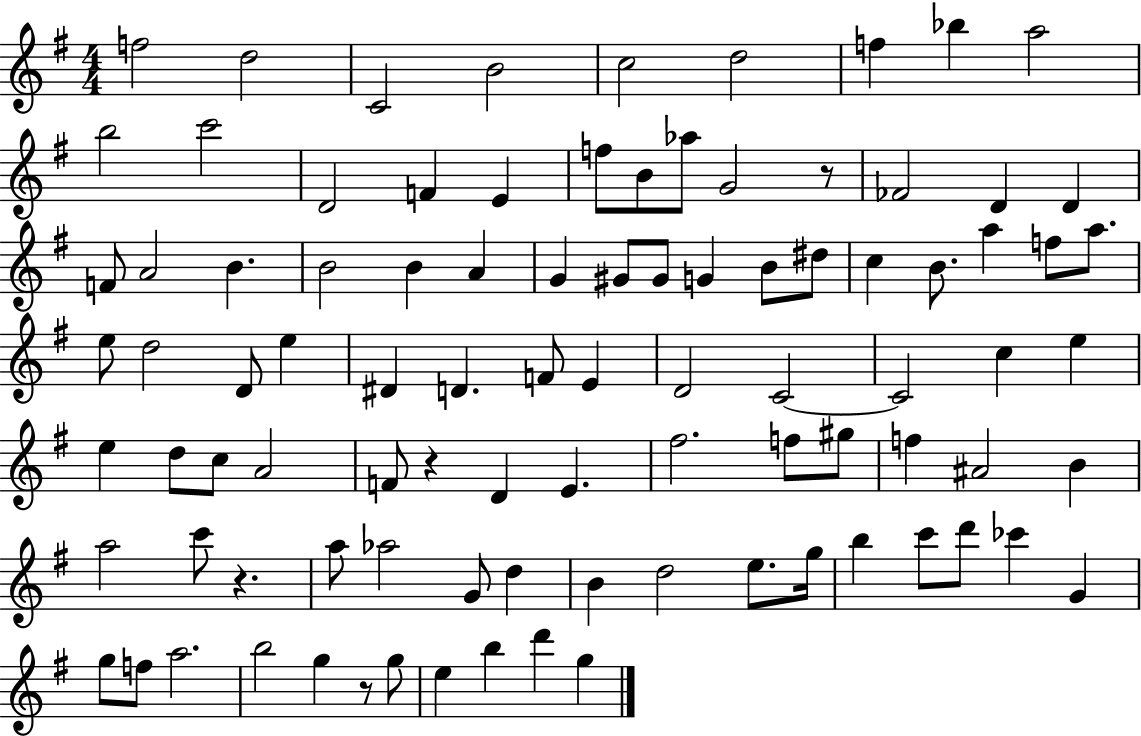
{
  \clef treble
  \numericTimeSignature
  \time 4/4
  \key g \major
  f''2 d''2 | c'2 b'2 | c''2 d''2 | f''4 bes''4 a''2 | \break b''2 c'''2 | d'2 f'4 e'4 | f''8 b'8 aes''8 g'2 r8 | fes'2 d'4 d'4 | \break f'8 a'2 b'4. | b'2 b'4 a'4 | g'4 gis'8 gis'8 g'4 b'8 dis''8 | c''4 b'8. a''4 f''8 a''8. | \break e''8 d''2 d'8 e''4 | dis'4 d'4. f'8 e'4 | d'2 c'2~ | c'2 c''4 e''4 | \break e''4 d''8 c''8 a'2 | f'8 r4 d'4 e'4. | fis''2. f''8 gis''8 | f''4 ais'2 b'4 | \break a''2 c'''8 r4. | a''8 aes''2 g'8 d''4 | b'4 d''2 e''8. g''16 | b''4 c'''8 d'''8 ces'''4 g'4 | \break g''8 f''8 a''2. | b''2 g''4 r8 g''8 | e''4 b''4 d'''4 g''4 | \bar "|."
}